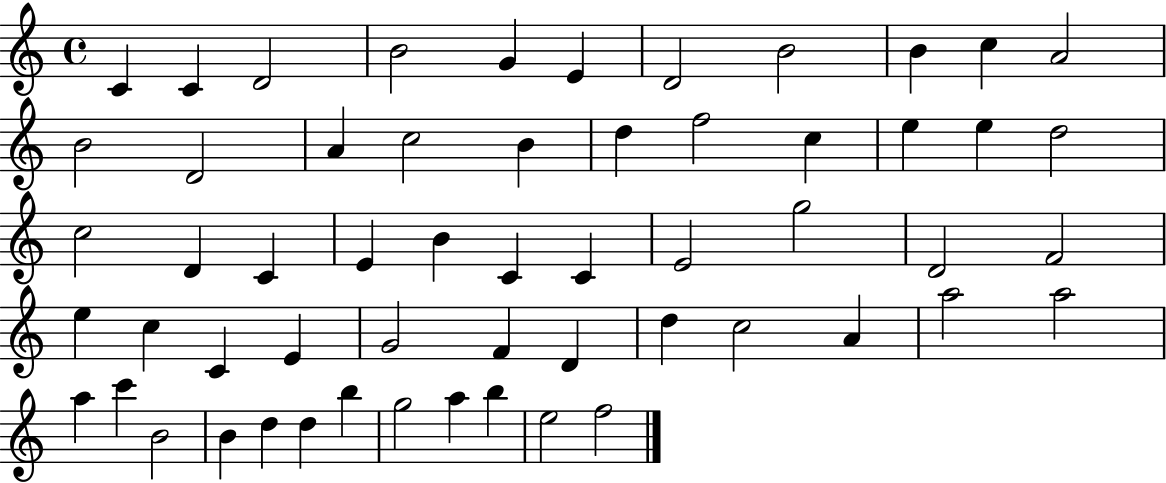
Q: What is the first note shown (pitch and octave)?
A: C4